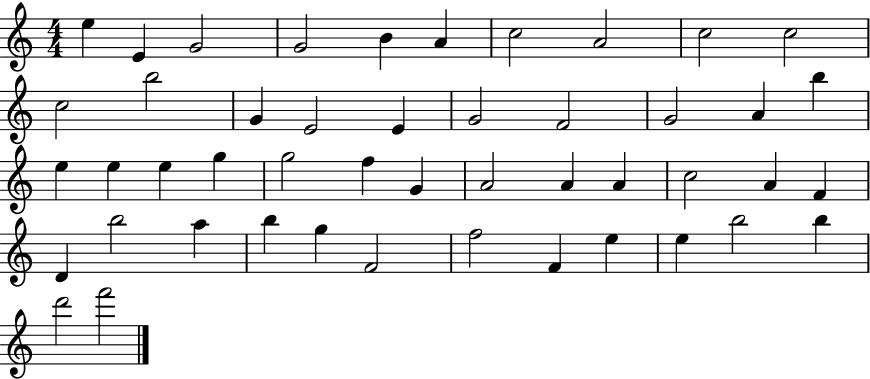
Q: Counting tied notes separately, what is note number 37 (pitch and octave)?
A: B5